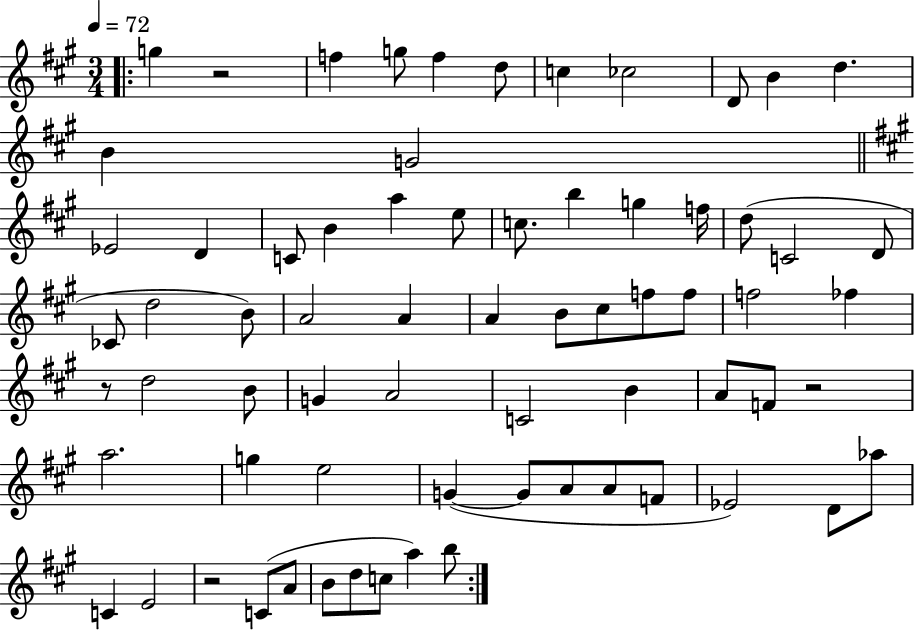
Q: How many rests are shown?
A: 4